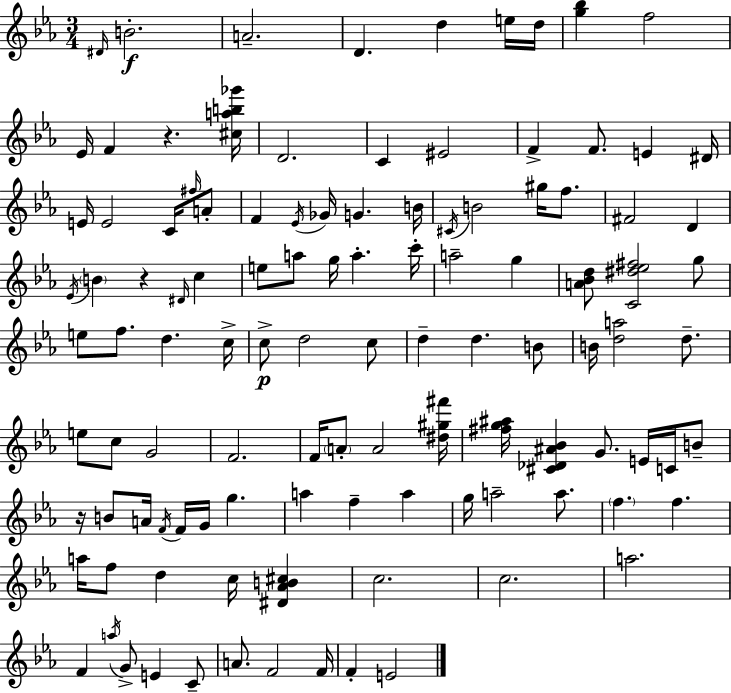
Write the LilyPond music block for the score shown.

{
  \clef treble
  \numericTimeSignature
  \time 3/4
  \key ees \major
  \grace { dis'16 }\f b'2.-. | a'2.-- | d'4. d''4 e''16 d''16 | <g'' bes''>4 f''2 | \break ees'16 f'4 r4. <cis'' a'' b'' ges'''>16 | d'2. | c'4 eis'2 | f'4-> f'8. e'4 dis'16 | \break e'16 e'2 c'16 \grace { fis''16 } a'8-. | f'4 \acciaccatura { ees'16 } ges'16 g'4. b'16 | \acciaccatura { cis'16 } b'2 gis''16 f''8. | fis'2 d'4 | \break \acciaccatura { ees'16 } \parenthesize b'4 r4 \grace { dis'16 } c''4 | e''8 a''8 g''16 a''4.-. c'''16-. | a''2-- g''4 | <a' bes' d''>8 <c' dis'' ees'' fis''>2 g''8 | \break e''8 f''8. d''4. c''16-> | c''8->\p d''2 c''8 | d''4-- d''4. b'8 | b'16 <d'' a''>2 d''8.-- | \break e''8 c''8 g'2 | f'2. | f'16 \parenthesize a'8-. a'2 <dis'' gis'' fis'''>16 | <fis'' g'' ais''>16 <cis' des' ais' bes'>4 g'8. e'16 c'16 b'8-- | \break r16 b'8 a'16 \acciaccatura { f'16 } f'16 g'16 g''4. | a''4 f''4-- a''4 | g''16 a''2-- a''8. | \parenthesize f''4. f''4. | \break a''16 f''8 d''4 c''16 <dis' aes' b' cis''>4 | c''2. | c''2. | a''2. | \break f'4 \acciaccatura { a''16 } g'8-> e'4 c'8-- | a'8. f'2 f'16 | f'4-. e'2 | \bar "|."
}